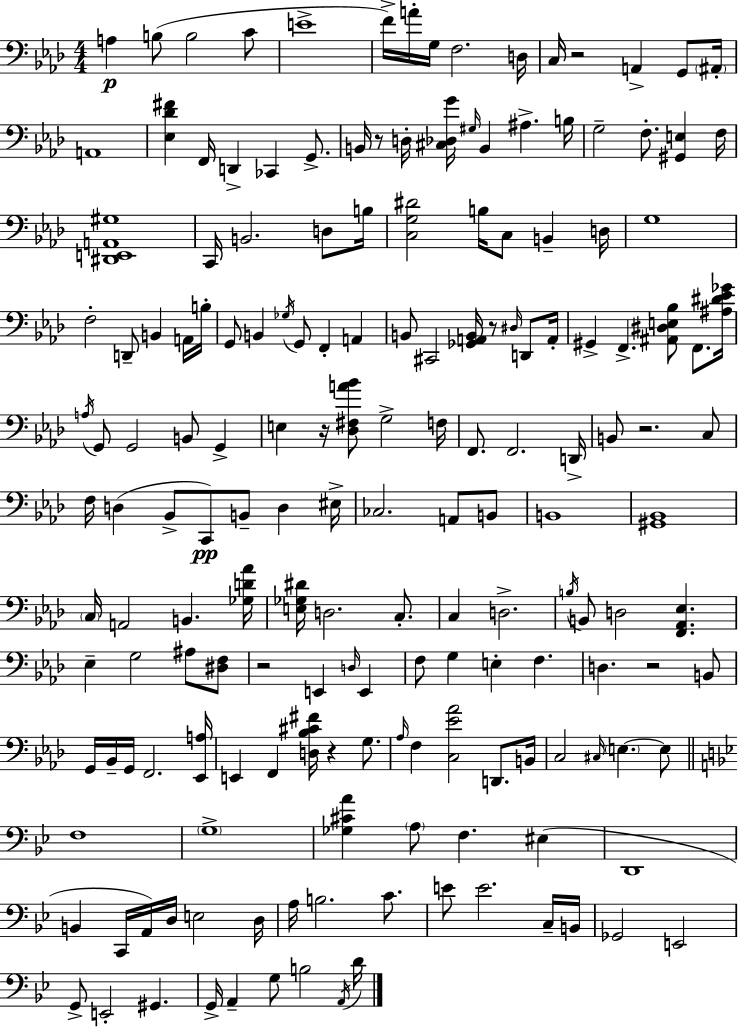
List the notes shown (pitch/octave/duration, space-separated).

A3/q B3/e B3/h C4/e E4/w F4/s A4/s G3/s F3/h. D3/s C3/s R/h A2/q G2/e A#2/s A2/w [Eb3,Db4,F#4]/q F2/s D2/q Cb2/q G2/e. B2/s R/e D3/s [C#3,Db3,G4]/s {G#3/s} B2/q A#3/q. B3/s G3/h F3/e. [G#2,E3]/q F3/s [D#2,E2,A2,G#3]/w C2/s B2/h. D3/e B3/s [C3,G3,D#4]/h B3/s C3/e B2/q D3/s G3/w F3/h D2/e B2/q A2/s B3/s G2/e B2/q {Gb3/s} G2/e F2/q A2/q B2/e C#2/h [Gb2,A2,B2]/s R/e {D#3/s} D2/e A2/s G#2/q F2/q. [A#2,D#3,E3,Bb3]/e F2/e. [A#3,D#4,Eb4,Gb4]/s {A3/s} G2/e G2/h B2/e G2/q E3/q R/s [Db3,F#3,A4,Bb4]/e G3/h F3/s F2/e. F2/h. D2/s B2/e R/h. C3/e F3/s D3/q Bb2/e C2/e B2/e D3/q E#3/s Cb3/h. A2/e B2/e B2/w [G#2,Bb2]/w C3/s A2/h B2/q. [Gb3,D4,Ab4]/s [E3,Gb3,D#4]/s D3/h. C3/e. C3/q D3/h. {B3/s} B2/e D3/h [F2,Ab2,Eb3]/q. Eb3/q G3/h A#3/e [D#3,F3]/e R/h E2/q {D3/s} E2/q F3/e G3/q E3/q F3/q. D3/q. R/h B2/e G2/s Bb2/s G2/s F2/h. [Eb2,A3]/s E2/q F2/q [D3,Bb3,C#4,F#4]/s R/q G3/e. {Ab3/s} F3/q [C3,Eb4,Ab4]/h D2/e. B2/s C3/h {C#3/s} E3/q. E3/e F3/w G3/w [Gb3,C#4,A4]/q A3/e F3/q. E#3/q D2/w B2/q C2/s A2/s D3/s E3/h D3/s A3/s B3/h. C4/e. E4/e E4/h. C3/s B2/s Gb2/h E2/h G2/e E2/h G#2/q. G2/s A2/q G3/e B3/h {A2/s} D4/s